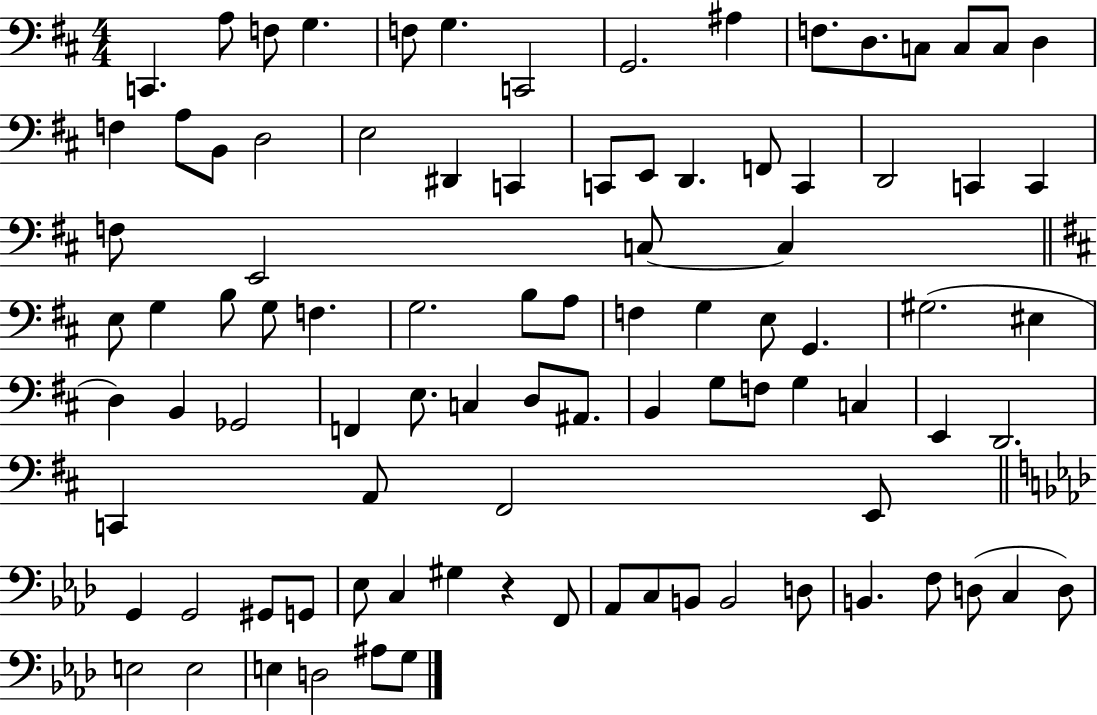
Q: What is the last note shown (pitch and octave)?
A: G3